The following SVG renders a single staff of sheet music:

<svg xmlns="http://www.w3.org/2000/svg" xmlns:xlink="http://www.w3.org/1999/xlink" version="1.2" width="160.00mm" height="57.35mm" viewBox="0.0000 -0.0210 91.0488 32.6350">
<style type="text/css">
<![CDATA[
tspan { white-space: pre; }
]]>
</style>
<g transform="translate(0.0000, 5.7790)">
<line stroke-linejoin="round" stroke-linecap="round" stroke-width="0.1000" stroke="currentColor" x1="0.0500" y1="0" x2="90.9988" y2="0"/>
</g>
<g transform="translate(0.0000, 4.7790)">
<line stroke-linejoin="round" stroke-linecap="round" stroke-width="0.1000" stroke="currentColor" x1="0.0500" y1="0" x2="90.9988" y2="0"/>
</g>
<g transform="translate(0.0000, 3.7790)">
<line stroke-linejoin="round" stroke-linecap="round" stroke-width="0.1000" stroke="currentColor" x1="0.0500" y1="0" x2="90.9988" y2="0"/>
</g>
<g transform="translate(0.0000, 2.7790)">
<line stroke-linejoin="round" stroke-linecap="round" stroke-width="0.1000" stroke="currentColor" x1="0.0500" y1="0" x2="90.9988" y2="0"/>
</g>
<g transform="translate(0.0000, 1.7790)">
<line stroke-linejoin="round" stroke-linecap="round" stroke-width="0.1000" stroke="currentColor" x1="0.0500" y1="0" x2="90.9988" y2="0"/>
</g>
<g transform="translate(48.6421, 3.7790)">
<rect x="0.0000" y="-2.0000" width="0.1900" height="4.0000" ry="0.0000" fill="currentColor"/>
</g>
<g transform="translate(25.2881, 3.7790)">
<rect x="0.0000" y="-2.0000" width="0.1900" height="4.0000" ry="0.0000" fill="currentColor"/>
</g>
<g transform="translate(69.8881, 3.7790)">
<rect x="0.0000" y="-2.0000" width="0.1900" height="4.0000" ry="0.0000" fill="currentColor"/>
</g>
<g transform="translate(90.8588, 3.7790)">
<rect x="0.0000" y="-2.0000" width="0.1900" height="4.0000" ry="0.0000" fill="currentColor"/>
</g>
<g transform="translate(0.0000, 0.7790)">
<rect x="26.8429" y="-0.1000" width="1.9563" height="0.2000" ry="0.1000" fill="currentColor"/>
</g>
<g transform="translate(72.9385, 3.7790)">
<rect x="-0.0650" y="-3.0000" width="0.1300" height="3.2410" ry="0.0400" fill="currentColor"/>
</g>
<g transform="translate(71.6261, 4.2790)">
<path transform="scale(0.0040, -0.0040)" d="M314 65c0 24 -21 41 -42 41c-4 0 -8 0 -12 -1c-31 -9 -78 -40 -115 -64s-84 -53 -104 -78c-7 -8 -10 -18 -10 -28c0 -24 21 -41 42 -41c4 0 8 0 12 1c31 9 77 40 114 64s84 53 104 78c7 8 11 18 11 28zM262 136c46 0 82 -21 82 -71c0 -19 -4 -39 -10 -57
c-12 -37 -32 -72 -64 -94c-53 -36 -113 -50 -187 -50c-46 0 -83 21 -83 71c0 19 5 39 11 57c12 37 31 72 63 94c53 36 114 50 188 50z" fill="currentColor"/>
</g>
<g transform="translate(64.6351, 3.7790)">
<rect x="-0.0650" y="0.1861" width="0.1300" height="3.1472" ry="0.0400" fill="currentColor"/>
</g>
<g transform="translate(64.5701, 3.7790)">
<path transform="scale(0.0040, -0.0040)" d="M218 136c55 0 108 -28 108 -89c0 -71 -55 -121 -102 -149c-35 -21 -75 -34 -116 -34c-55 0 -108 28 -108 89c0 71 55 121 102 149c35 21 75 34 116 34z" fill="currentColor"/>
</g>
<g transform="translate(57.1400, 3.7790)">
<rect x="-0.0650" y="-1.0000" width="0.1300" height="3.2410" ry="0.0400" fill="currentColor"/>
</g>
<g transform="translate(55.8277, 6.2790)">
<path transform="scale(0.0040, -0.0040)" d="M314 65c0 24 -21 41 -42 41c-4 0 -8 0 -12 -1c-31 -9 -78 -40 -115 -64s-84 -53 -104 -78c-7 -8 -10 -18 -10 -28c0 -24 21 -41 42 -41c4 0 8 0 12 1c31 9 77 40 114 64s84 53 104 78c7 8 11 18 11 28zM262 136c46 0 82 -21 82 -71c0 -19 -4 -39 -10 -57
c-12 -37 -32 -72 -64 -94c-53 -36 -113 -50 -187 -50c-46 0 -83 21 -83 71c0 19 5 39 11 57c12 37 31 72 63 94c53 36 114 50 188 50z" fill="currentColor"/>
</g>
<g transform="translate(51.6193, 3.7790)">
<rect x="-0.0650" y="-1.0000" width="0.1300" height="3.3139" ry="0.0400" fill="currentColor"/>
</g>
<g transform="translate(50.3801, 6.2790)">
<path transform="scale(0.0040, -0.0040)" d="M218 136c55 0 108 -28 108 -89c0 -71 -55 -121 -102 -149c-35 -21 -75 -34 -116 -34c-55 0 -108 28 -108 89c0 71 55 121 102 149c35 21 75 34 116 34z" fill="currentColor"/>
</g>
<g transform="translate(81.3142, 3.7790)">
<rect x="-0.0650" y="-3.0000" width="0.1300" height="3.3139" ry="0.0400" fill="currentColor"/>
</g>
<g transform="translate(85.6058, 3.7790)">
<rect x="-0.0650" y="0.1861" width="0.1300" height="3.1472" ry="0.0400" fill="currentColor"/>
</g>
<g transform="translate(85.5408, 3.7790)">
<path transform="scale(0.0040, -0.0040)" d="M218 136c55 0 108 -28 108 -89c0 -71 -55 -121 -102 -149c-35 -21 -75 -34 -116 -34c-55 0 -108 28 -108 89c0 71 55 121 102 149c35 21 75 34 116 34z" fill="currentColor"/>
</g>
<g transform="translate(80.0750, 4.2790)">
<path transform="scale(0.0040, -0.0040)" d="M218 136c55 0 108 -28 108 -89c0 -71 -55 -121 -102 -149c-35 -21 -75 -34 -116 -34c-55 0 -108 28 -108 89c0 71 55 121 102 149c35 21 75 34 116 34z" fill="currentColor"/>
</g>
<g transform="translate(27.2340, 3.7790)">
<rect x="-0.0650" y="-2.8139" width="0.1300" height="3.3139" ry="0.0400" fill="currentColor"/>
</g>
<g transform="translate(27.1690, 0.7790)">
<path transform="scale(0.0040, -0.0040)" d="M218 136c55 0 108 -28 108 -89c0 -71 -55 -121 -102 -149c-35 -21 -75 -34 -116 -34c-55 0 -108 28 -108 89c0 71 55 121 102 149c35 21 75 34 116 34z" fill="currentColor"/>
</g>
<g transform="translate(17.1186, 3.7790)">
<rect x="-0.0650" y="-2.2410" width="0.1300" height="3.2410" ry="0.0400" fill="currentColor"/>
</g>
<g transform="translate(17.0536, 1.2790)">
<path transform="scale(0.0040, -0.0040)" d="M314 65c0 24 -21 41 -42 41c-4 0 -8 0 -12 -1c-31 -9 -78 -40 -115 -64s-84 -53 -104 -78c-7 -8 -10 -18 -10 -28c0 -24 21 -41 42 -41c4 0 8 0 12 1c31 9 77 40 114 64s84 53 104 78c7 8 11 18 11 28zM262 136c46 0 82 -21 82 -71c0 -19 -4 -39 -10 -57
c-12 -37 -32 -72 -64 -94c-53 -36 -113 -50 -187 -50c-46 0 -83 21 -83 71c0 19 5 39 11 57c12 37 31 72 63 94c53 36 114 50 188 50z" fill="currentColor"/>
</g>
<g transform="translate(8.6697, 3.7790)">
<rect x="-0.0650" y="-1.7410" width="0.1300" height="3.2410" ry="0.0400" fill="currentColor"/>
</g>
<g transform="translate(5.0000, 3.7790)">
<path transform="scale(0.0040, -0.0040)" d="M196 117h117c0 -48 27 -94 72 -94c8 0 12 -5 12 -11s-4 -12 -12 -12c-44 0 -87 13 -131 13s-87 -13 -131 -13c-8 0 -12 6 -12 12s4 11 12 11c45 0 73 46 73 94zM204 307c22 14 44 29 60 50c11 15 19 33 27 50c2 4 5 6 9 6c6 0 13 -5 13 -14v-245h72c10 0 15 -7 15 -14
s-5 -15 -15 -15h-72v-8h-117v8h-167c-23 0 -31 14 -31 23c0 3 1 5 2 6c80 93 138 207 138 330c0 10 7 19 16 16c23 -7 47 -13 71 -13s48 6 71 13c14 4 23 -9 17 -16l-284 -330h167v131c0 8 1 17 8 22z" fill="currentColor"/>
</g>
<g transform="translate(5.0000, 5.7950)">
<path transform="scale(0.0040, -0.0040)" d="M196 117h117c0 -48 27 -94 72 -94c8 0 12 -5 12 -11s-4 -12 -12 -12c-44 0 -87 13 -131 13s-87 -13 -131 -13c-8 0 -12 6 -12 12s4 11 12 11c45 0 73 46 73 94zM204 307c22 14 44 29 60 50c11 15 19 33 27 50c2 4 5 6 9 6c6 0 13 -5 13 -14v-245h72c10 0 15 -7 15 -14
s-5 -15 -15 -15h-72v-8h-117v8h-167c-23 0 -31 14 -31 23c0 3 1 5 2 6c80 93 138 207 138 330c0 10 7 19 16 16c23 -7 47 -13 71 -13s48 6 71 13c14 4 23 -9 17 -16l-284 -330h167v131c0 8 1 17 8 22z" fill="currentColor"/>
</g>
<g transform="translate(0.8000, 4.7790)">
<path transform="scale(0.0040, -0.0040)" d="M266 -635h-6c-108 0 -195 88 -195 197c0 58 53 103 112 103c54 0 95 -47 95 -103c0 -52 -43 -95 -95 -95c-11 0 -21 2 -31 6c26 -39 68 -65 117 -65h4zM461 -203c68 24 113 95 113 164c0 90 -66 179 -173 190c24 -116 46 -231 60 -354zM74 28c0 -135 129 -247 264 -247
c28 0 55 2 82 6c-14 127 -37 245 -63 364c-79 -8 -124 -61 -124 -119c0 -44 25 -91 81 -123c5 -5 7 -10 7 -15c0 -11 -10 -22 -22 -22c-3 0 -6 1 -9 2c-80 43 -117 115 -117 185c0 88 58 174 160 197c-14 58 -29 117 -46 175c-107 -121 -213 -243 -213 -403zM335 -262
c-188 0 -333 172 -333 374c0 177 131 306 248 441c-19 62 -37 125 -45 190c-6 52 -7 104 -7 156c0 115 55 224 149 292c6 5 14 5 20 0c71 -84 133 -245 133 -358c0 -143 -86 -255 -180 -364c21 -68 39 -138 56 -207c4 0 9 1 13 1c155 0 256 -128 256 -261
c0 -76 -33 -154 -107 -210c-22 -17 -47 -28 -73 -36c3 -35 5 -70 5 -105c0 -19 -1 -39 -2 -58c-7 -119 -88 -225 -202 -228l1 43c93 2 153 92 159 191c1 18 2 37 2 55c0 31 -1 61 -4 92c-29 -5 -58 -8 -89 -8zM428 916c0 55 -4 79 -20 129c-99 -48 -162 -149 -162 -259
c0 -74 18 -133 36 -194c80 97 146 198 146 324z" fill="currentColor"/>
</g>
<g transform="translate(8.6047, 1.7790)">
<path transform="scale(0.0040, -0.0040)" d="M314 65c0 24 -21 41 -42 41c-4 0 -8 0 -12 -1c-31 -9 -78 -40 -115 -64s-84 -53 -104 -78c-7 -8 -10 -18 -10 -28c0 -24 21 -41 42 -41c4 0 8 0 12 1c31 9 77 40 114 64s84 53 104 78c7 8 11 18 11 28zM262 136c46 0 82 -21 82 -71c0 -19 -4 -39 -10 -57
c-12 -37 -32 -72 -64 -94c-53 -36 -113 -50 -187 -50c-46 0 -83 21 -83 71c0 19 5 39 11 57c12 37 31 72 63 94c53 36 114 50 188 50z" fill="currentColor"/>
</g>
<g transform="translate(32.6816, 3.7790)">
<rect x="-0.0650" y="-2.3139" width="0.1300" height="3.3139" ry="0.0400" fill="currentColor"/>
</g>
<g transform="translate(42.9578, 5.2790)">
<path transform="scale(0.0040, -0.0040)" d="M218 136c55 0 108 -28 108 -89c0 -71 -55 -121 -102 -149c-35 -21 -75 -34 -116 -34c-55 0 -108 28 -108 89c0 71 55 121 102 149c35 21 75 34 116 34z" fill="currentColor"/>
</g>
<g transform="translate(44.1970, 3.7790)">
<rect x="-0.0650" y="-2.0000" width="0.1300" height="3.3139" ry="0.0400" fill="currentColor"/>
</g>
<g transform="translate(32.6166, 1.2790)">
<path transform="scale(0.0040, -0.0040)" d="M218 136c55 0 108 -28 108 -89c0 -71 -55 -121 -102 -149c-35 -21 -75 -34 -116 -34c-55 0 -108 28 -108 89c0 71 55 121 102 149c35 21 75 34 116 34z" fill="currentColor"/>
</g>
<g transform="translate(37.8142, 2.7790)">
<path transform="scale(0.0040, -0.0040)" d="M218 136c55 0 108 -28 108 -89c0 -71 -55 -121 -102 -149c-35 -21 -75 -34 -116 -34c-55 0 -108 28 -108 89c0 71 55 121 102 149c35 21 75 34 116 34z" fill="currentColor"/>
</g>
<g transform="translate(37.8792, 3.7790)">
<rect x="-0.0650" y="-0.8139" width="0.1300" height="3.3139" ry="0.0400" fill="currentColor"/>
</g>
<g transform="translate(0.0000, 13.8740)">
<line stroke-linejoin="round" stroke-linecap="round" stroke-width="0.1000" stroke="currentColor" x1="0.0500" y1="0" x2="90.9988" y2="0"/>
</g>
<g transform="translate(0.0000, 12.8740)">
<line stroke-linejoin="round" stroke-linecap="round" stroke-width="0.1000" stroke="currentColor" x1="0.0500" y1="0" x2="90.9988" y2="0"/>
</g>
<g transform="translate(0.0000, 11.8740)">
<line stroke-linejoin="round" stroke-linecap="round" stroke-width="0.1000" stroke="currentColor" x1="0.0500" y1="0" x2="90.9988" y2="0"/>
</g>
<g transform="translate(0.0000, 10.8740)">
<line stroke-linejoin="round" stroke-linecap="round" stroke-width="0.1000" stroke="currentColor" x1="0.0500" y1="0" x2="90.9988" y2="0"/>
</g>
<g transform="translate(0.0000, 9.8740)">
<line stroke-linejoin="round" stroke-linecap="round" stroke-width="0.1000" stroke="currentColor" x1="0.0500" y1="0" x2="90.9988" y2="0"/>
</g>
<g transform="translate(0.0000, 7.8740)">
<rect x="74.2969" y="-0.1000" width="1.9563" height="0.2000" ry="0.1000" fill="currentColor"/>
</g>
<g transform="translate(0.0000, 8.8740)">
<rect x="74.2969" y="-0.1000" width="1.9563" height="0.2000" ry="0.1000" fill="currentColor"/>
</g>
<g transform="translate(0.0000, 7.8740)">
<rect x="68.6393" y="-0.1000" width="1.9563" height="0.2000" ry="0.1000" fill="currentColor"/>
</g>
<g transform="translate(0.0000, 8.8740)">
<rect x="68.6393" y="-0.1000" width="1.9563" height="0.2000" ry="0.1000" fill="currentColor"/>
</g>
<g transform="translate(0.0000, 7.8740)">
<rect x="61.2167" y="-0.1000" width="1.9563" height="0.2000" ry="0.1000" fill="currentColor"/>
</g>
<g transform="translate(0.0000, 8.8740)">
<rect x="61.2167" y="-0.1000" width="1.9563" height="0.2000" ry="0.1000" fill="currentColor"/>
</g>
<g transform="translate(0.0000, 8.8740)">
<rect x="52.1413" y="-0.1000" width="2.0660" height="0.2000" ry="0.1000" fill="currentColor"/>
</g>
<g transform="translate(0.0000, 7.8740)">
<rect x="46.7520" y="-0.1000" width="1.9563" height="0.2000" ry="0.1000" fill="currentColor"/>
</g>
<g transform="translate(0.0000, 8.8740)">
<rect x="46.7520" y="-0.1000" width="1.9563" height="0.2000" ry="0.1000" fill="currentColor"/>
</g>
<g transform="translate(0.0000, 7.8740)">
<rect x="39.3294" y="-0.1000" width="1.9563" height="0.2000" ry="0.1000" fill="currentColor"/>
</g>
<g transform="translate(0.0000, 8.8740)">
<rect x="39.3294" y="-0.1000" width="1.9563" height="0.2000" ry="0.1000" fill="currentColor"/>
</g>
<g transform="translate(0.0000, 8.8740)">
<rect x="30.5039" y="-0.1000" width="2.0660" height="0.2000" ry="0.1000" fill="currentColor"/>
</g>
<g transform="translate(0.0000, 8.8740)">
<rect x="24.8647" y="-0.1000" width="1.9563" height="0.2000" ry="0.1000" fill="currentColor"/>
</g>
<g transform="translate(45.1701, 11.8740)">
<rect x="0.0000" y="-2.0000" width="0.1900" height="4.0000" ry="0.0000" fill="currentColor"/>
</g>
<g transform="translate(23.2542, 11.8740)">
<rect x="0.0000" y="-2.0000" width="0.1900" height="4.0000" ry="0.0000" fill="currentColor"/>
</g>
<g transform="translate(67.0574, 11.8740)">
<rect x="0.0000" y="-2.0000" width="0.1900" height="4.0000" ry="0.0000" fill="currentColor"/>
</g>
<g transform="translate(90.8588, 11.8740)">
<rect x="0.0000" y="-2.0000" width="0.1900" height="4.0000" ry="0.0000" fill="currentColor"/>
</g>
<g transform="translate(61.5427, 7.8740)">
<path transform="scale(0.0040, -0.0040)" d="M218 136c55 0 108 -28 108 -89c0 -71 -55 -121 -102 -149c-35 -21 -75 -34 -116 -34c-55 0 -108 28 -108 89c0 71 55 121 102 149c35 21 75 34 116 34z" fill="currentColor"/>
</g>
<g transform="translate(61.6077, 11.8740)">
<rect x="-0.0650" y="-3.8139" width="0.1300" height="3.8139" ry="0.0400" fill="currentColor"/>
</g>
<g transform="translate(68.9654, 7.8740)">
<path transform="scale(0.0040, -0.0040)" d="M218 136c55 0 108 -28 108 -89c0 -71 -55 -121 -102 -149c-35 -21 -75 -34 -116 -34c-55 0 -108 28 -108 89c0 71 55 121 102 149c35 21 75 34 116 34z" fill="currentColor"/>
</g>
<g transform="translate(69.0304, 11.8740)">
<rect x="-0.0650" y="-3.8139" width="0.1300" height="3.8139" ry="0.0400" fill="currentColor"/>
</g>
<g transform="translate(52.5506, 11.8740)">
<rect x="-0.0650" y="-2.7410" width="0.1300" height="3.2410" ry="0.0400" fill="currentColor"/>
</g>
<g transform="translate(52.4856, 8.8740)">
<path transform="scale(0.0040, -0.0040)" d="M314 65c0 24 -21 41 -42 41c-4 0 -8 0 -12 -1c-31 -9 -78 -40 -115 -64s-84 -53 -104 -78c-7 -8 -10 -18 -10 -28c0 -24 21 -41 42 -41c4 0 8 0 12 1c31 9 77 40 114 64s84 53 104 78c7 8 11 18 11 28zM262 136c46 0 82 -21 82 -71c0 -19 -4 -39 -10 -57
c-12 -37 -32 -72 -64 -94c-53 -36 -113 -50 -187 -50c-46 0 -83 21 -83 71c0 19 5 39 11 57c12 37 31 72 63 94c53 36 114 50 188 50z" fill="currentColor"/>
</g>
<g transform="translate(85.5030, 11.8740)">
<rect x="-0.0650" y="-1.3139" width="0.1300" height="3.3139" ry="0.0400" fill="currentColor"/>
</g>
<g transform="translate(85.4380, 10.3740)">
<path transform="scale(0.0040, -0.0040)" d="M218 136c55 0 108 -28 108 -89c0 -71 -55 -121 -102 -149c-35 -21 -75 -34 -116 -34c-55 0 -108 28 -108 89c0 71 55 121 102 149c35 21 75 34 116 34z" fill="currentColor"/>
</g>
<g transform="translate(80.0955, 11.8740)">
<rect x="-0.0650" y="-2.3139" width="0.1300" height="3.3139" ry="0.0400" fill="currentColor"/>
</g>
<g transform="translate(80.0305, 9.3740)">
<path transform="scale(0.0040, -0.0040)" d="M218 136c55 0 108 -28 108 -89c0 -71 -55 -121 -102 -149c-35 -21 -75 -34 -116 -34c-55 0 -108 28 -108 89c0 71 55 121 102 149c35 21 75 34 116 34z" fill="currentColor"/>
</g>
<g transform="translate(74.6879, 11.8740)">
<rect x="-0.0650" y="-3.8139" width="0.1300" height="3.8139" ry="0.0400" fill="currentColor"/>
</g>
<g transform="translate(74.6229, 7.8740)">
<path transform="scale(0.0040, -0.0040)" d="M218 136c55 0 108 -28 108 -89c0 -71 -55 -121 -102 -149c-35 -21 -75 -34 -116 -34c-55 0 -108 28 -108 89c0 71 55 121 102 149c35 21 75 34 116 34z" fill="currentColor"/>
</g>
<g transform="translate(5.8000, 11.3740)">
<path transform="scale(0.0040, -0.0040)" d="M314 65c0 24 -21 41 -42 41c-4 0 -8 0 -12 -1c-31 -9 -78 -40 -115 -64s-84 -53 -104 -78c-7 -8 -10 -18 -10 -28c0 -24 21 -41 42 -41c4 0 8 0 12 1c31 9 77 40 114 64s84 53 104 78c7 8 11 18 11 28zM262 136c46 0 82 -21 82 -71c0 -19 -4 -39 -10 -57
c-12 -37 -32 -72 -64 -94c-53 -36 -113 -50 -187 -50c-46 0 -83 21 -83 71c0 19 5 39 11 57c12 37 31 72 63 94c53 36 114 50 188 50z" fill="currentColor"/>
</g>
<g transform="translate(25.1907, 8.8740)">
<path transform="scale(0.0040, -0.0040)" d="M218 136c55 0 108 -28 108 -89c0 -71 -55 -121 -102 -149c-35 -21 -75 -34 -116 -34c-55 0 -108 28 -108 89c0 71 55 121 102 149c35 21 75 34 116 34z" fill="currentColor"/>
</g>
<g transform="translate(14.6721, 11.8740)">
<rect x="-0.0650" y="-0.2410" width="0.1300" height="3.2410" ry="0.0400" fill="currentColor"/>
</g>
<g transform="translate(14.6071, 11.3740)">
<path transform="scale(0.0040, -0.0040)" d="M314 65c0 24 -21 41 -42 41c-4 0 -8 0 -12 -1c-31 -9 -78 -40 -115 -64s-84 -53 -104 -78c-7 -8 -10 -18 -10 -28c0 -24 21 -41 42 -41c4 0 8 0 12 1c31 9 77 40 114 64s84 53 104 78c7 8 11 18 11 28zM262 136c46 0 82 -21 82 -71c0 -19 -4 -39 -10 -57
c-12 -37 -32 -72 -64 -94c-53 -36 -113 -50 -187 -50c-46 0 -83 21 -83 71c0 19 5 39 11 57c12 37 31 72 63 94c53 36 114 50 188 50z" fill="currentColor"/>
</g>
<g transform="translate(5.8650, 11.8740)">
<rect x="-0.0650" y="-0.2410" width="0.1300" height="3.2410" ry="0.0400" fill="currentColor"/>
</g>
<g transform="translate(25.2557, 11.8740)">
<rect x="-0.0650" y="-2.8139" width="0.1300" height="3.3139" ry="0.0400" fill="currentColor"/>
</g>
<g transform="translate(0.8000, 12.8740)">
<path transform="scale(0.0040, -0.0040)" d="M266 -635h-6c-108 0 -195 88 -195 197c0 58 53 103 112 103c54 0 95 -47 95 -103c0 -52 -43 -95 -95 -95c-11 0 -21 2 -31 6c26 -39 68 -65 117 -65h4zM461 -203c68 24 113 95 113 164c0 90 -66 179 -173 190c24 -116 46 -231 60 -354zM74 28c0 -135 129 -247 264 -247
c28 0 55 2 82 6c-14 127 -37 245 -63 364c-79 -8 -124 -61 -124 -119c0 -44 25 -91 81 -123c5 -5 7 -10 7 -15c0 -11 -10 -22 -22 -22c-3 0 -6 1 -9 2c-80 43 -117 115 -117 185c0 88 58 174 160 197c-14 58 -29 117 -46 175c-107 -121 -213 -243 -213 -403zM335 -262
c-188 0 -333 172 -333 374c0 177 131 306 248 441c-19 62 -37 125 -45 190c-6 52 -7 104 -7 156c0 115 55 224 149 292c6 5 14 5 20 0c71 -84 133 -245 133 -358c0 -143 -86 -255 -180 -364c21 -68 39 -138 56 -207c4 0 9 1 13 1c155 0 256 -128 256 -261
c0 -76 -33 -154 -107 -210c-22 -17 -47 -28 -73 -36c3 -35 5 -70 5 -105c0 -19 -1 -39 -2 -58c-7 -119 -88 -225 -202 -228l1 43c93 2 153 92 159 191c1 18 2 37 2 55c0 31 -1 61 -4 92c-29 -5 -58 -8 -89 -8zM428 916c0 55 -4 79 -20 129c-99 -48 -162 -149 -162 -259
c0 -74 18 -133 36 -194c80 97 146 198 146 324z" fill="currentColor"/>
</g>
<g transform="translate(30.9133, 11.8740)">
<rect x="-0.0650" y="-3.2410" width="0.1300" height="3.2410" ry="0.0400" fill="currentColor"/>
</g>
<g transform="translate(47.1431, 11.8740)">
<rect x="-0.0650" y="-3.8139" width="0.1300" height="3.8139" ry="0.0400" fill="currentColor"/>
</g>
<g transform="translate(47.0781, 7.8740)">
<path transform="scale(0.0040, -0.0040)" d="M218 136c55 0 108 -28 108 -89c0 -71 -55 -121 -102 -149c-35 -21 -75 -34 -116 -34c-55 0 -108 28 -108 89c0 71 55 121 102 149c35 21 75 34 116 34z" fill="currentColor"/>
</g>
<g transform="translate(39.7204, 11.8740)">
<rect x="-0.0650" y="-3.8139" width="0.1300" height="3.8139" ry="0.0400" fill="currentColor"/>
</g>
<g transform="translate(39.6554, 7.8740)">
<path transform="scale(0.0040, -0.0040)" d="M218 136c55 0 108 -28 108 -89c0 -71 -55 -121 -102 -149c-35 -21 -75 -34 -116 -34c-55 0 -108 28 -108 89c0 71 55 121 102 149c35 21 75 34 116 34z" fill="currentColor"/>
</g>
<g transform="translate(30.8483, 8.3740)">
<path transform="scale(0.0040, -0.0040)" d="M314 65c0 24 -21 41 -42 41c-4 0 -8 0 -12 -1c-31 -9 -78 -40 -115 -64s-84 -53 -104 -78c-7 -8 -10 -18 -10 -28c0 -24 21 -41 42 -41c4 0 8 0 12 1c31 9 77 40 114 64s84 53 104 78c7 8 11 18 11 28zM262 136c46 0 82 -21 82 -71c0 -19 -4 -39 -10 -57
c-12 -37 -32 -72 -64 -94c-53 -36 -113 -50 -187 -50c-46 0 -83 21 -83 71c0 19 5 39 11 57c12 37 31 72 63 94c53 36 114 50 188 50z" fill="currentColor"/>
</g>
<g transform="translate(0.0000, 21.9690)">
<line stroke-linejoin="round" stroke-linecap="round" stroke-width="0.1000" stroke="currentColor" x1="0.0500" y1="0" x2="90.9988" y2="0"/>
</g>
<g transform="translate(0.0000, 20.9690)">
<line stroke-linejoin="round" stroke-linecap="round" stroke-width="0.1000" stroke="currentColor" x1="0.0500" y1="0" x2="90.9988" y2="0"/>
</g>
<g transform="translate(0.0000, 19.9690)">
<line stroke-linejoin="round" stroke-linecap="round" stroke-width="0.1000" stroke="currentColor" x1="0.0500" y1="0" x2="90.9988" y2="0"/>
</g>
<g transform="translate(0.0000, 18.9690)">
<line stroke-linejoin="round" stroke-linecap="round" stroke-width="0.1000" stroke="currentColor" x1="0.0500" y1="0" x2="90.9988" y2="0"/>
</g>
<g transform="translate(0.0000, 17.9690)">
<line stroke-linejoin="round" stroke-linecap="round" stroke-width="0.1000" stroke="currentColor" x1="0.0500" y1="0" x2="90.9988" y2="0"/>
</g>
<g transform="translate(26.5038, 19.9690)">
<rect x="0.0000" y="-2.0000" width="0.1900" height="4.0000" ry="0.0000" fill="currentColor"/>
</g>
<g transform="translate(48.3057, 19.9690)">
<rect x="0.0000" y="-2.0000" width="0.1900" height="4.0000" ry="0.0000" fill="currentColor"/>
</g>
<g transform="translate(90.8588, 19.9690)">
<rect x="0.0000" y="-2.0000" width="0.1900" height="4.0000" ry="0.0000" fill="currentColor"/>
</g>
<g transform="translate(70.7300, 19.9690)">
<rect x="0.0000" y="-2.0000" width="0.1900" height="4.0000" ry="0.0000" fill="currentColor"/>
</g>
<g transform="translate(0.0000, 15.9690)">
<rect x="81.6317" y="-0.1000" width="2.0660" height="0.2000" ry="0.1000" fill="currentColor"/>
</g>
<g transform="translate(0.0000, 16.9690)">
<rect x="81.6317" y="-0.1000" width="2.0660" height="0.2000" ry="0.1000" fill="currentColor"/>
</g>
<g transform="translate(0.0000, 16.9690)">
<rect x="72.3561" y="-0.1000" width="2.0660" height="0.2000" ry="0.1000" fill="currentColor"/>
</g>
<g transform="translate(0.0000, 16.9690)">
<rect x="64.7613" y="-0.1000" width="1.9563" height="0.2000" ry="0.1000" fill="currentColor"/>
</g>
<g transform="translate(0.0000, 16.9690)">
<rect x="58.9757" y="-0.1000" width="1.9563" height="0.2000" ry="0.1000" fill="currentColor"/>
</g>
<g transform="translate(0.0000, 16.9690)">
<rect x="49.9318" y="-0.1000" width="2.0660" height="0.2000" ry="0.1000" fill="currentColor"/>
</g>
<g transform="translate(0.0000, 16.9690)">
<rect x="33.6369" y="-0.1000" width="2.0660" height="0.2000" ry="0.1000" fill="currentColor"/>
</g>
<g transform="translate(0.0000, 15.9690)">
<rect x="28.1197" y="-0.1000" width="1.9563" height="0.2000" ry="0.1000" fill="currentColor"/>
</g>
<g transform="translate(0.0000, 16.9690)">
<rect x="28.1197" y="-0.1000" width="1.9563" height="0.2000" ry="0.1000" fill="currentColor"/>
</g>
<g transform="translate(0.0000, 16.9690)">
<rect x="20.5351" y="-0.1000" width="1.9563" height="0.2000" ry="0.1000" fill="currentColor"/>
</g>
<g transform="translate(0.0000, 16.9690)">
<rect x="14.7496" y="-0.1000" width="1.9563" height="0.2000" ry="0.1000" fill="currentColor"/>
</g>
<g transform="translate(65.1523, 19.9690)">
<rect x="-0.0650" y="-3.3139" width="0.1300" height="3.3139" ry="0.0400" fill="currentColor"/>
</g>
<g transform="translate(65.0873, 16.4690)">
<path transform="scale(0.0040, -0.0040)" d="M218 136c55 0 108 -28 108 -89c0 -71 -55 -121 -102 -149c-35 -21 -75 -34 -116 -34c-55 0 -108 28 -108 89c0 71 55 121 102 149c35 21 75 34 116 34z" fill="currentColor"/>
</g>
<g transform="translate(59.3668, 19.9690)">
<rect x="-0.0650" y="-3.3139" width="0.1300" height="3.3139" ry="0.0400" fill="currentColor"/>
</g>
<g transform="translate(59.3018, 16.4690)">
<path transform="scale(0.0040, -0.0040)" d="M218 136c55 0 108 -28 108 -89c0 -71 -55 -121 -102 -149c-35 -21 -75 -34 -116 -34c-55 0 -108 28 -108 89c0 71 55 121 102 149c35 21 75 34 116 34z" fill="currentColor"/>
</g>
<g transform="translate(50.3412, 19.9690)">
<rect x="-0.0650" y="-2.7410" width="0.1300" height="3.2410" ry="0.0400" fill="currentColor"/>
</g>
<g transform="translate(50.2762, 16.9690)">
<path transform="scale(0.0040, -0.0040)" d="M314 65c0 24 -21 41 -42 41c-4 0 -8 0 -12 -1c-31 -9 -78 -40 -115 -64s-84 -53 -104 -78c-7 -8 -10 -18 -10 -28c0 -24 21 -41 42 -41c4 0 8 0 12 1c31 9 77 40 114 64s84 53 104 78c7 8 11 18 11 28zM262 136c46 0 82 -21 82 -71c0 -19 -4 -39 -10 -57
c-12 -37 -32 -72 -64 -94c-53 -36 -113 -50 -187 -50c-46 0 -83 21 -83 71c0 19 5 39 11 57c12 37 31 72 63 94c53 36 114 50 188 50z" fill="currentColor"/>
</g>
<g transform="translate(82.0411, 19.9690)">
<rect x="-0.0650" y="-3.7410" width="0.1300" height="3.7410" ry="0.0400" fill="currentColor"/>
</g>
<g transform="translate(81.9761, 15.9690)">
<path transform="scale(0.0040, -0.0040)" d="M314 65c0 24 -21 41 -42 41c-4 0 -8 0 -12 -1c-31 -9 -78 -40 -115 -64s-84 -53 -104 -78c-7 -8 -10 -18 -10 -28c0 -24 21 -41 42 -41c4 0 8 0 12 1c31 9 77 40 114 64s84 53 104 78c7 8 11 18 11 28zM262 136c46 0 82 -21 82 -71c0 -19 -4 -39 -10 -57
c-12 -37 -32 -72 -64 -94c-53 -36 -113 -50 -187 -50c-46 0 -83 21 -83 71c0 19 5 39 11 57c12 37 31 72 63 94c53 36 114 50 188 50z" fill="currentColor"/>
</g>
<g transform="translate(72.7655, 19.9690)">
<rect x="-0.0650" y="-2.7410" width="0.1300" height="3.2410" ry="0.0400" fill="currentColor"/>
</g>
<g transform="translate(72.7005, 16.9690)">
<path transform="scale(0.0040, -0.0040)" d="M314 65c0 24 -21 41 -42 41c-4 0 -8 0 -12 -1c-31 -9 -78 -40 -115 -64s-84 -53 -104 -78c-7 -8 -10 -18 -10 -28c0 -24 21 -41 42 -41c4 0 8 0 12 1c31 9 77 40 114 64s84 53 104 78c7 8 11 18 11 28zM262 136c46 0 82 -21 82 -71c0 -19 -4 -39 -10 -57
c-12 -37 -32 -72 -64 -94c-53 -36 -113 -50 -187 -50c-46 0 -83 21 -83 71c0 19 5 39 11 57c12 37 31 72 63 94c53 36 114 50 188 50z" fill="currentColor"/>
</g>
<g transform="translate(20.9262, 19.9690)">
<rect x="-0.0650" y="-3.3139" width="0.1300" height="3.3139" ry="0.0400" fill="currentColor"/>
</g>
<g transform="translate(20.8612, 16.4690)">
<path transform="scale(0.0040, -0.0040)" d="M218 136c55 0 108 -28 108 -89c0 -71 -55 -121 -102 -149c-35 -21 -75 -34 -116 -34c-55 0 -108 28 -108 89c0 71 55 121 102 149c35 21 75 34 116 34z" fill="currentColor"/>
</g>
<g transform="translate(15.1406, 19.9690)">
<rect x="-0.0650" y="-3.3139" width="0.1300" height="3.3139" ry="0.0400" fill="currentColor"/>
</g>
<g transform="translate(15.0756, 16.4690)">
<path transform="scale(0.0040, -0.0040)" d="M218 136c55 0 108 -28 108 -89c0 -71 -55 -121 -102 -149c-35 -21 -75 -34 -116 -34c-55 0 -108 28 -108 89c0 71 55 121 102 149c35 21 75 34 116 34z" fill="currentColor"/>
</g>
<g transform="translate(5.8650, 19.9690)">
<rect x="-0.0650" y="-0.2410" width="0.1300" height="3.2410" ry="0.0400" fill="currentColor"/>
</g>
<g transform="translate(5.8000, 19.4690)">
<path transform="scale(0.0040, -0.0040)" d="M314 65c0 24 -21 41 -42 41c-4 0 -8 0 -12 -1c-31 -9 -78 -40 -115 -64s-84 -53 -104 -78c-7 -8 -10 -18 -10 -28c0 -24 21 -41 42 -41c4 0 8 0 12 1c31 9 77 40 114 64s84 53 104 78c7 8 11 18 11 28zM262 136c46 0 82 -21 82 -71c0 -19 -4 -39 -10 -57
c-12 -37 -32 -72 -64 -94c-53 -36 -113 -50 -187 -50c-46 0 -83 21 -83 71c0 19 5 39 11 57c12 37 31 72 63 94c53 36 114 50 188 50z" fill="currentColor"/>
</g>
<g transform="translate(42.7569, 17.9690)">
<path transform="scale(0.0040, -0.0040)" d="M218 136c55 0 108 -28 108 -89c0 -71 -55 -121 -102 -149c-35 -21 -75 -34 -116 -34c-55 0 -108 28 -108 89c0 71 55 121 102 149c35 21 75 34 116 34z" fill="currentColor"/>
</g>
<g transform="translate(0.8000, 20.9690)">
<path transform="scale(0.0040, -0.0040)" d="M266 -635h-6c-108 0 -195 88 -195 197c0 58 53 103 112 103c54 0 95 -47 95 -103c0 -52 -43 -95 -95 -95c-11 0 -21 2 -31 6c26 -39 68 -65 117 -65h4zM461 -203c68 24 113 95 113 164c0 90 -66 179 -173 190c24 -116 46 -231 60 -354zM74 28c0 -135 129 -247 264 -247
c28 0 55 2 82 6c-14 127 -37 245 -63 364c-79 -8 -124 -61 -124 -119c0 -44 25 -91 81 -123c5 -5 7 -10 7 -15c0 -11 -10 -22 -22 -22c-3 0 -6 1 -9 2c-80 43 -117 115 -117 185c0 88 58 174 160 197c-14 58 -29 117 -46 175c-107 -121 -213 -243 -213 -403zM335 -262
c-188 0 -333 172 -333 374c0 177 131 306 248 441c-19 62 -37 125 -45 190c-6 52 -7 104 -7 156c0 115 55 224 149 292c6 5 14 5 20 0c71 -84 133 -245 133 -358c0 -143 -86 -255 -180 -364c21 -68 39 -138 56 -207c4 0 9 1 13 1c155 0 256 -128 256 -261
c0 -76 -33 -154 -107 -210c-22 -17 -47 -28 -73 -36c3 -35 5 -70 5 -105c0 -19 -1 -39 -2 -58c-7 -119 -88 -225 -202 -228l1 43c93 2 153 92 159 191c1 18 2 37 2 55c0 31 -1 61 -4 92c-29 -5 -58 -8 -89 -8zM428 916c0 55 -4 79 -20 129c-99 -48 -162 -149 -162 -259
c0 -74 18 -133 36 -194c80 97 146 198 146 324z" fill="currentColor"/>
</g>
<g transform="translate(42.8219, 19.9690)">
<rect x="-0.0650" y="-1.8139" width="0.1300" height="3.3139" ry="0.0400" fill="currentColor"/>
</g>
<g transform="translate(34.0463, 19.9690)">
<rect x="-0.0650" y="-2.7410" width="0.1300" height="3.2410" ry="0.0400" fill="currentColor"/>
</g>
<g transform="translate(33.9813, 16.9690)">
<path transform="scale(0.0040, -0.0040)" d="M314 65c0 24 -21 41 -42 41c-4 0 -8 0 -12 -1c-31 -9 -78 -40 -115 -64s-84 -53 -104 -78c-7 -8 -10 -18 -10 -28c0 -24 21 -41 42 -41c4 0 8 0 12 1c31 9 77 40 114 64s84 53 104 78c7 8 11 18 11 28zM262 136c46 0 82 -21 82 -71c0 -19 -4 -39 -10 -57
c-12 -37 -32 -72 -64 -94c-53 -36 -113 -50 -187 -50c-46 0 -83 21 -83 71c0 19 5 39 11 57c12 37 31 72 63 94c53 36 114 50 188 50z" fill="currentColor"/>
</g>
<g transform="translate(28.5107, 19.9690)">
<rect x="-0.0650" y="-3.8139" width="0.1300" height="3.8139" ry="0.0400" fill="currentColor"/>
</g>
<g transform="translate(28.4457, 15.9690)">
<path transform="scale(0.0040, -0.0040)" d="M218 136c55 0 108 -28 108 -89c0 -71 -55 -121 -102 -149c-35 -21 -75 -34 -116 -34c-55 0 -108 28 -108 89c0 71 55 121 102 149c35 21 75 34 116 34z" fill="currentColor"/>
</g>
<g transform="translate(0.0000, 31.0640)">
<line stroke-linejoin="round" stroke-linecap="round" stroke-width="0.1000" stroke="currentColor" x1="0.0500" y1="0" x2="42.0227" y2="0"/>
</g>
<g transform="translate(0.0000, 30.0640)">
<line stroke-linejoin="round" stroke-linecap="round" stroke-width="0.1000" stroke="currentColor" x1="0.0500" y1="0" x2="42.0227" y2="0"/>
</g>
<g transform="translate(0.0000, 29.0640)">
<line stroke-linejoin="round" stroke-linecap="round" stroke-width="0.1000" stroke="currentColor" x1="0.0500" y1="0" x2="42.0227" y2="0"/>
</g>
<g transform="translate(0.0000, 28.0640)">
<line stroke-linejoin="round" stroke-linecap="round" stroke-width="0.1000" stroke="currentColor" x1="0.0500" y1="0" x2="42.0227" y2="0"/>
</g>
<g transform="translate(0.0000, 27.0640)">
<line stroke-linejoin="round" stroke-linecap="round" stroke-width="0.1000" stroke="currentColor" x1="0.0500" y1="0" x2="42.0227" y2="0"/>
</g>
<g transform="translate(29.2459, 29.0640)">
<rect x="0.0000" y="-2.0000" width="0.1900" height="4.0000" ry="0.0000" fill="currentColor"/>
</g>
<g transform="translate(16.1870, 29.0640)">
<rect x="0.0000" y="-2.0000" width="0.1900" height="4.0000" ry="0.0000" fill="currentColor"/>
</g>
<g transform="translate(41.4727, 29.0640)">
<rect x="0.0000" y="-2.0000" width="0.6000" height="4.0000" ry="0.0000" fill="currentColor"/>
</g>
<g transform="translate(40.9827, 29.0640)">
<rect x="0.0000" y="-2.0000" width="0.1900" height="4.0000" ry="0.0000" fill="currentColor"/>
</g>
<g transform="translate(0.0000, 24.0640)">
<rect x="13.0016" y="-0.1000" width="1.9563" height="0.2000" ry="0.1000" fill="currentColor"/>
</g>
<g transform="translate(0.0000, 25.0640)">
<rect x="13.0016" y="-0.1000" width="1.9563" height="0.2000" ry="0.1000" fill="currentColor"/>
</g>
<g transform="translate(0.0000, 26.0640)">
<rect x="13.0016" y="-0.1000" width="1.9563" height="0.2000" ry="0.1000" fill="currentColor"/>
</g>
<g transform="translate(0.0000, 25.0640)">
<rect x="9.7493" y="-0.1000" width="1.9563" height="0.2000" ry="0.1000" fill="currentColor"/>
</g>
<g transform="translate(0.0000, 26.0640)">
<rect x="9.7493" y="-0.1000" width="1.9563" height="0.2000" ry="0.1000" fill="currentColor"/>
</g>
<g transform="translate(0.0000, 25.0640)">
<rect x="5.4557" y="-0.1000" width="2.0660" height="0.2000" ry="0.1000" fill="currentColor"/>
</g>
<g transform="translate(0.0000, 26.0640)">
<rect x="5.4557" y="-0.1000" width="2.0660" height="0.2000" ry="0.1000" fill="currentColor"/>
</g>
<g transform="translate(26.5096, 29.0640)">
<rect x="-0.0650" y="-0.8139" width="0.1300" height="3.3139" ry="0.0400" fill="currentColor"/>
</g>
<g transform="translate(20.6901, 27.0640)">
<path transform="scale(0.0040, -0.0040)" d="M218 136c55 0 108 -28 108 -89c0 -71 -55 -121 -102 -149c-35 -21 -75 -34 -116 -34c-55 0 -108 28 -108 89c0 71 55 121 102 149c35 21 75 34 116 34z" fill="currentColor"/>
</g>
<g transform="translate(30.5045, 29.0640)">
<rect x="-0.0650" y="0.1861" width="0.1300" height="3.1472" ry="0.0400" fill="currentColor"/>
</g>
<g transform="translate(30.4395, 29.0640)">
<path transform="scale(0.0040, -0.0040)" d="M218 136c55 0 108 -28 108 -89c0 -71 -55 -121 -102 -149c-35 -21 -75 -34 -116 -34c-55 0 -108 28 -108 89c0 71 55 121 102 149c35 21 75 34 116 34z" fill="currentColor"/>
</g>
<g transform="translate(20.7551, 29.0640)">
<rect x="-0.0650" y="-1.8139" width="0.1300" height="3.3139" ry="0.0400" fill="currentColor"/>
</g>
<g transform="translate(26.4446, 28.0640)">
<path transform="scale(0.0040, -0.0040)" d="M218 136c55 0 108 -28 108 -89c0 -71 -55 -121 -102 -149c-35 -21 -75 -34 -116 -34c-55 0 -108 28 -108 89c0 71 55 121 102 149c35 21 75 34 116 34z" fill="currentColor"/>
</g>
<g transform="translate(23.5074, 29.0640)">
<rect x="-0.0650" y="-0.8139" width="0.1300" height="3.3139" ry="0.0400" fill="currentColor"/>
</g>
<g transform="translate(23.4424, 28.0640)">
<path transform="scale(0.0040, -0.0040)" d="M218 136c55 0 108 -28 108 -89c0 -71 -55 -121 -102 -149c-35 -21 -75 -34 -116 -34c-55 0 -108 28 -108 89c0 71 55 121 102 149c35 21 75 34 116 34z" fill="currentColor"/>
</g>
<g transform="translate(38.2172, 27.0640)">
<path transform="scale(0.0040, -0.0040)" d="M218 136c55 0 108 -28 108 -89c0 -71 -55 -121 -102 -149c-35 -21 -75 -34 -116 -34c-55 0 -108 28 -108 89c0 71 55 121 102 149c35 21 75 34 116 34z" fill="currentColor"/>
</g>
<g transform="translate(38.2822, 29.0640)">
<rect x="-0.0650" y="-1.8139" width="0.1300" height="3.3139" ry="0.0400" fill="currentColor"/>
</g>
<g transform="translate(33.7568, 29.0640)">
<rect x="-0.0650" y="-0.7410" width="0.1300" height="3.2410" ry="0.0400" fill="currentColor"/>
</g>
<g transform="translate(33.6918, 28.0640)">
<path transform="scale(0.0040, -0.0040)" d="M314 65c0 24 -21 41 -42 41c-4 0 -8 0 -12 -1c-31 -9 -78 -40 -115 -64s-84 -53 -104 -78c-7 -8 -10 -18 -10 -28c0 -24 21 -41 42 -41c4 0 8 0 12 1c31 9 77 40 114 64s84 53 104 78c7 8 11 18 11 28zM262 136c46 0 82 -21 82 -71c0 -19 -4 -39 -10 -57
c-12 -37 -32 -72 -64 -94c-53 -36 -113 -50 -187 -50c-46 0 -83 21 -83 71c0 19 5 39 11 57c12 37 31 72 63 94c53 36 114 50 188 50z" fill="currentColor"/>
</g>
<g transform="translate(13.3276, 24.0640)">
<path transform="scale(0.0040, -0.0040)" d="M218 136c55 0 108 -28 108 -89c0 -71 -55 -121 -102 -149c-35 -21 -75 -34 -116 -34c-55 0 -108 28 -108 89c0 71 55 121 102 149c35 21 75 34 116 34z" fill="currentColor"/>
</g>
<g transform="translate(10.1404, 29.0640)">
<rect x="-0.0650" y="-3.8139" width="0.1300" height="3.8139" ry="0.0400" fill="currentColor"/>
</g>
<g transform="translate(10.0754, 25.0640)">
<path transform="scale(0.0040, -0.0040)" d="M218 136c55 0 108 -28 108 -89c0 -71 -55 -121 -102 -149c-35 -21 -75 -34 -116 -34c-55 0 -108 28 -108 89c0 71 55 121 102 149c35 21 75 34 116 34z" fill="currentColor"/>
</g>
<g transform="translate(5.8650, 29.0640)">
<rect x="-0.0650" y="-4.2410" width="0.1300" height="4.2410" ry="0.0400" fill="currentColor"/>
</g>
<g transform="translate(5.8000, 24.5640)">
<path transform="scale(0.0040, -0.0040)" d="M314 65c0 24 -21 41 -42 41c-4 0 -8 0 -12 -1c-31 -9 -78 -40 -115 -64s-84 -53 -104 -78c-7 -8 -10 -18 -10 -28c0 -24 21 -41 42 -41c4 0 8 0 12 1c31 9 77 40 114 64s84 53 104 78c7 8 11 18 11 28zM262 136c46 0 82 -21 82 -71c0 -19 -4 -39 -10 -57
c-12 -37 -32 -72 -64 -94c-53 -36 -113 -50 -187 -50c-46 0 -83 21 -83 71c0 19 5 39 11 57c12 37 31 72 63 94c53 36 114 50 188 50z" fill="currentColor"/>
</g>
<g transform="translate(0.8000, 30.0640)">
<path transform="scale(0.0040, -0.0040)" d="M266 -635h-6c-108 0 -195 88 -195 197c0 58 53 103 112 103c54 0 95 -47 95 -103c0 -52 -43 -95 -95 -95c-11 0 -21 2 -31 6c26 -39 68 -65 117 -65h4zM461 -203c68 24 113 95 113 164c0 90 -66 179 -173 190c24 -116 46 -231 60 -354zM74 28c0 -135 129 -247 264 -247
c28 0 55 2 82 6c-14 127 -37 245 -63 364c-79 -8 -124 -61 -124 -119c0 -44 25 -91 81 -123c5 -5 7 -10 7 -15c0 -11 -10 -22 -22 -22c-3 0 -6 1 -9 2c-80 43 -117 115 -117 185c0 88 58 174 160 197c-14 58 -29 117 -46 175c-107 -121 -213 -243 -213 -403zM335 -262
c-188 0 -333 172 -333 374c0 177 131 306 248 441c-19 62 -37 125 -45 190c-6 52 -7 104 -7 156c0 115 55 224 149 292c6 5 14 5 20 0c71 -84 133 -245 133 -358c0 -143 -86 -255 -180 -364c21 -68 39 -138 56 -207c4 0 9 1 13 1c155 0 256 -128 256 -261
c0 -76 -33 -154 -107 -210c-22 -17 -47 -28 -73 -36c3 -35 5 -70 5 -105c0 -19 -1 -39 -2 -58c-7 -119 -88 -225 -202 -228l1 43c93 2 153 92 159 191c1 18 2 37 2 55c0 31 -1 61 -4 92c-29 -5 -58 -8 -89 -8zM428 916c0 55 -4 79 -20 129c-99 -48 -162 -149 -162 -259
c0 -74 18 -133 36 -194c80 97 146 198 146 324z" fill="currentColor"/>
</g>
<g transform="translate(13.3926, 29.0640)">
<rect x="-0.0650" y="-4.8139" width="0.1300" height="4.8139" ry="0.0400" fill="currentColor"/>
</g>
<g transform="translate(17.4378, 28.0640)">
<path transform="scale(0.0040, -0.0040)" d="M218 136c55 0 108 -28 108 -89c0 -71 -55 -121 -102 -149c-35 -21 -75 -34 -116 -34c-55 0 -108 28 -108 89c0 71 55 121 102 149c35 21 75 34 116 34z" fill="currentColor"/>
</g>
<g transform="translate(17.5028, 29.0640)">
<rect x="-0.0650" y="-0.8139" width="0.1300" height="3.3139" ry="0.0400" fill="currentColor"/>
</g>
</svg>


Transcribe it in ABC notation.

X:1
T:
M:4/4
L:1/8
K:C
f4 g4 | a2 g2 d2 F2 | D2 D4 B2 | A4 A2 B2 |
c4 c4 | a2 b4 c'2 | c'2 a4 c'2 | c'2 c'2 g2 e2 |
c4 b2 b2 | c'2 a4 f2 | a4 b2 b2 | a4 c'4 |
d'4 c'2 e'2 | d2 f2 d2 d2 | B2 d4 f2 |]